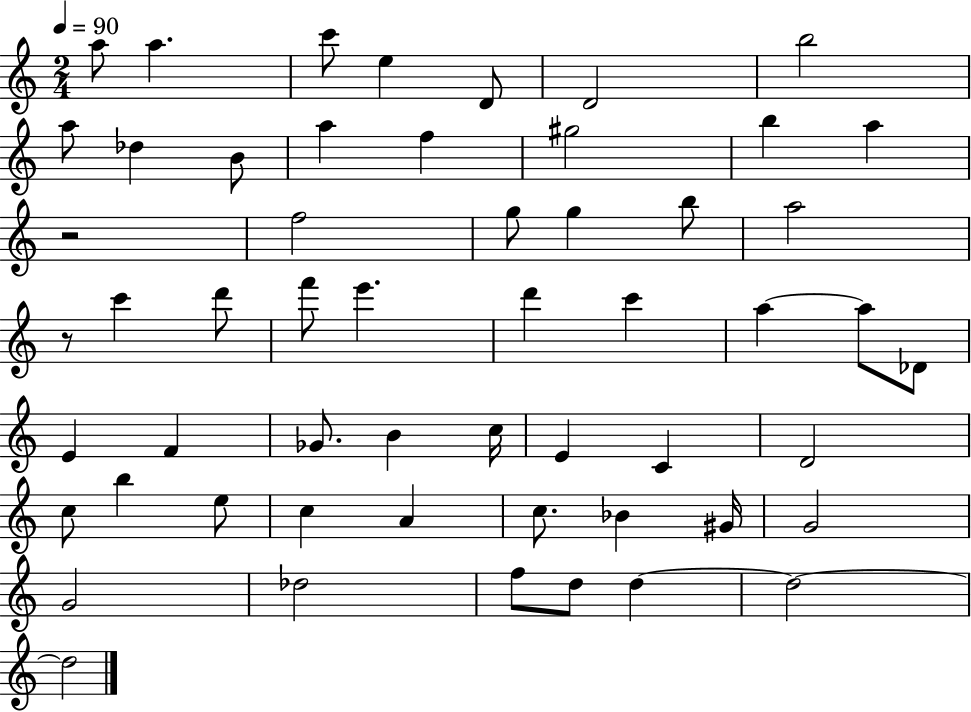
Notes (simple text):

A5/e A5/q. C6/e E5/q D4/e D4/h B5/h A5/e Db5/q B4/e A5/q F5/q G#5/h B5/q A5/q R/h F5/h G5/e G5/q B5/e A5/h R/e C6/q D6/e F6/e E6/q. D6/q C6/q A5/q A5/e Db4/e E4/q F4/q Gb4/e. B4/q C5/s E4/q C4/q D4/h C5/e B5/q E5/e C5/q A4/q C5/e. Bb4/q G#4/s G4/h G4/h Db5/h F5/e D5/e D5/q D5/h D5/h